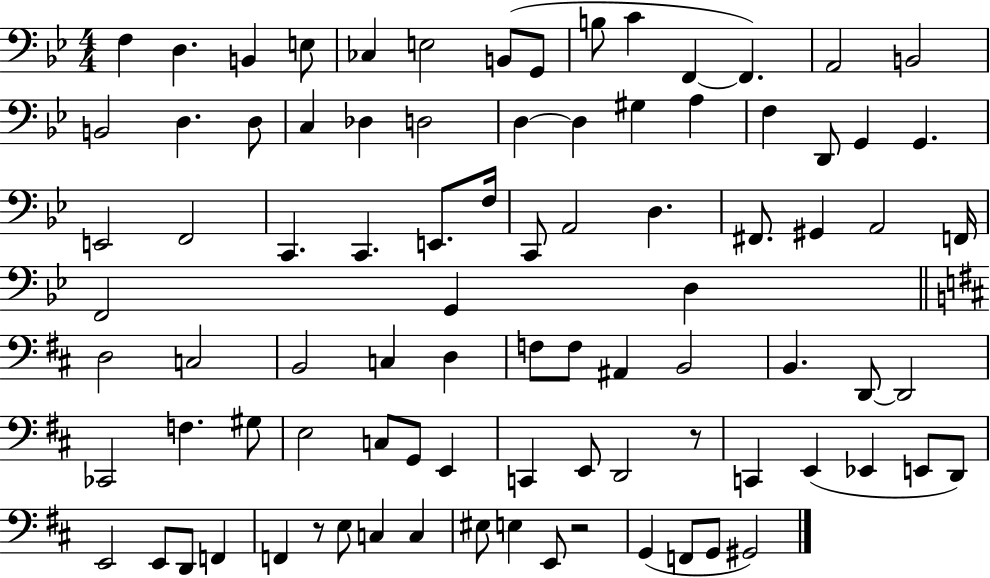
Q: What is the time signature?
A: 4/4